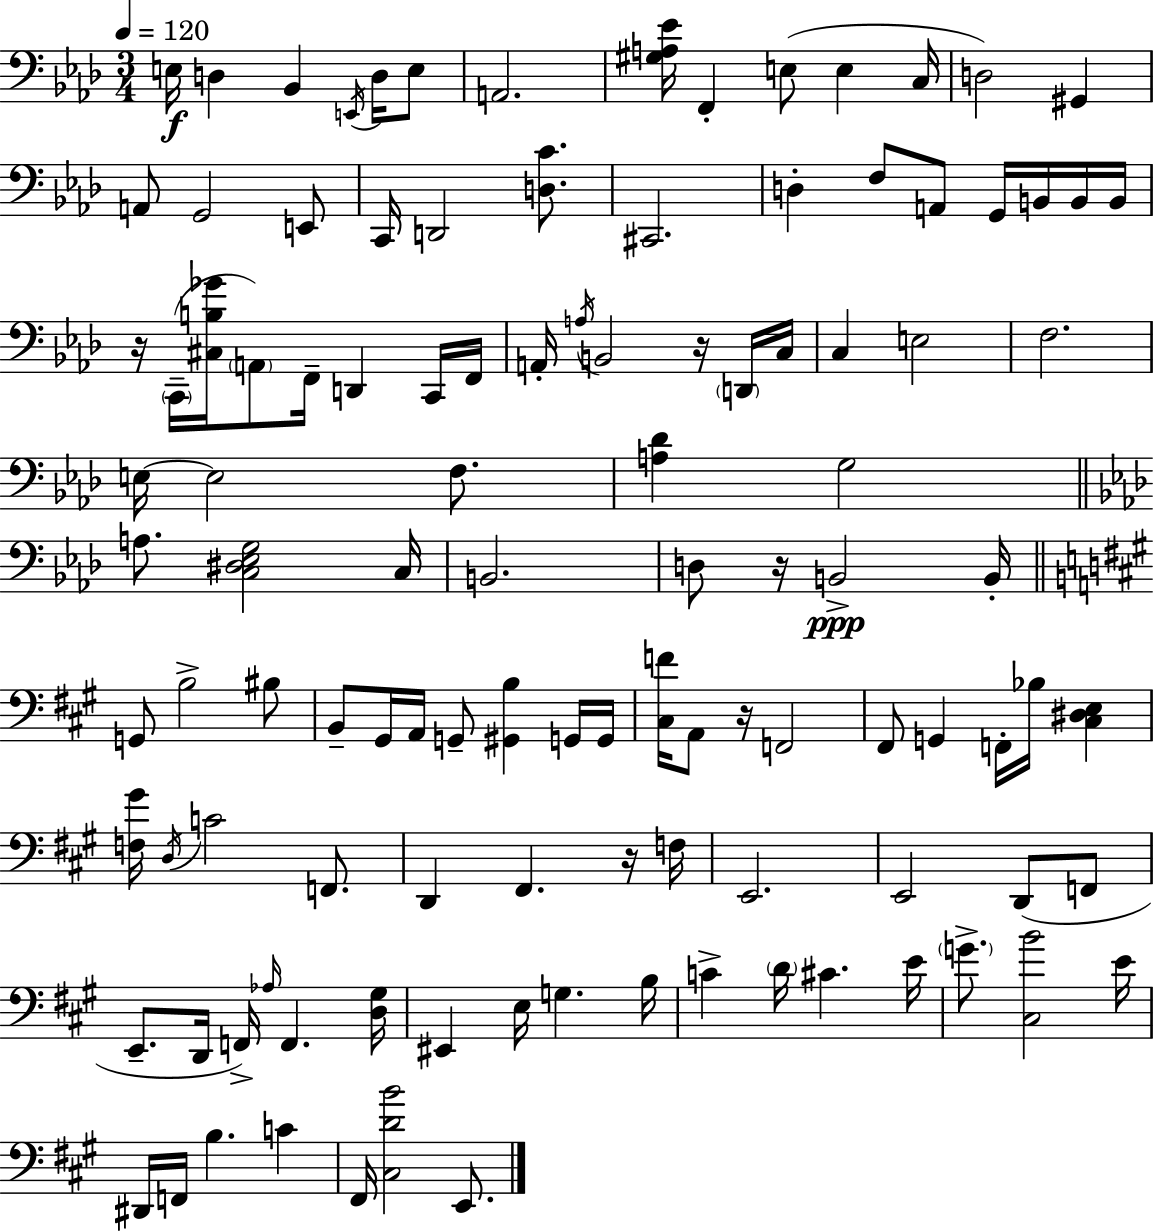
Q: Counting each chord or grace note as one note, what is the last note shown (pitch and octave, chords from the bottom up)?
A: E2